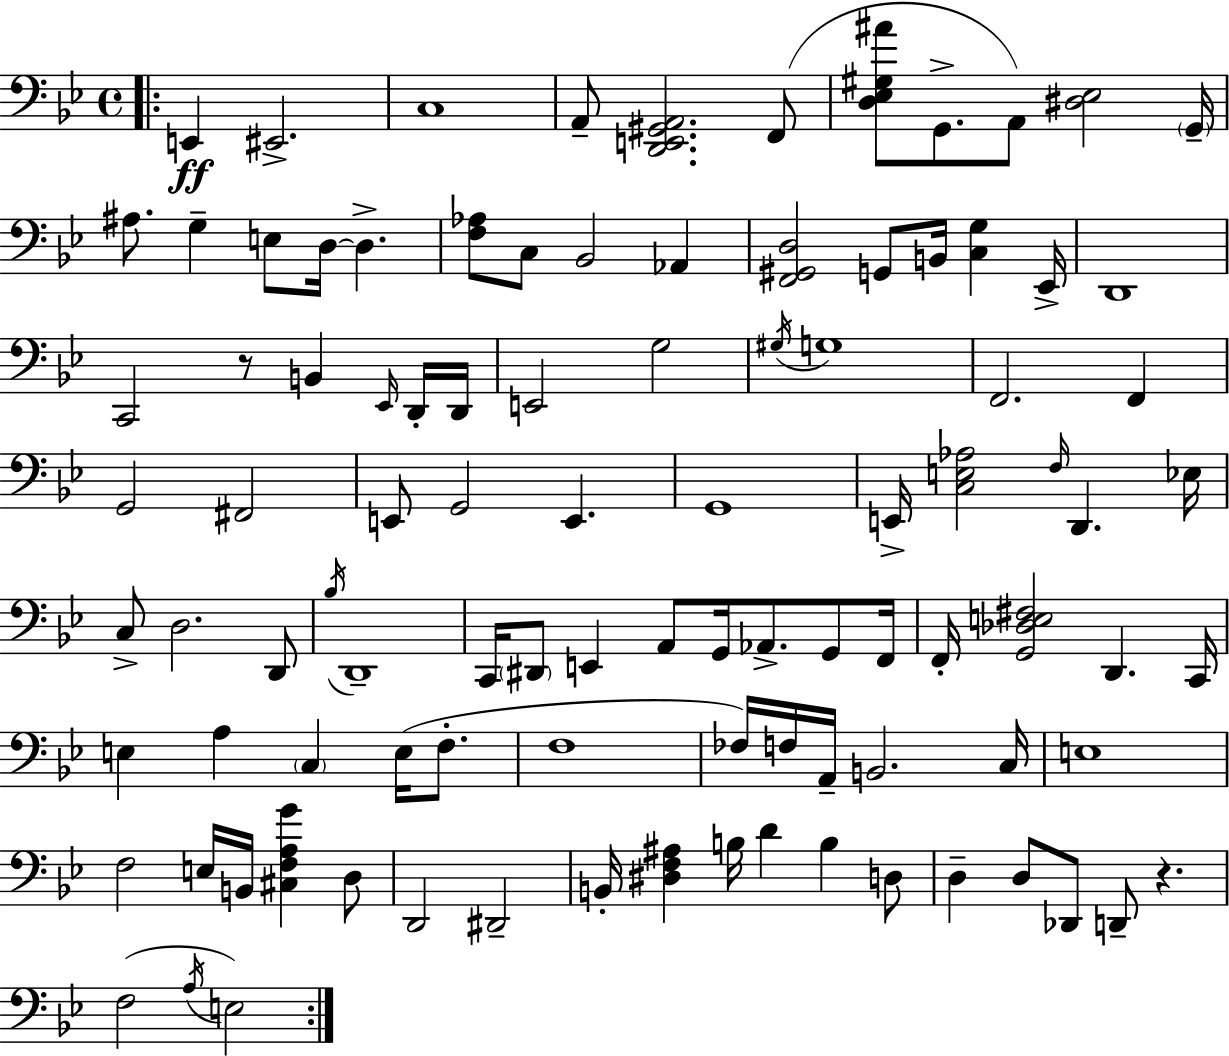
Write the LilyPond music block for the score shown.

{
  \clef bass
  \time 4/4
  \defaultTimeSignature
  \key g \minor
  \repeat volta 2 { \bar ".|:" e,4\ff eis,2.-> | c1 | a,8-- <d, e, gis, a,>2. f,8( | <d ees gis ais'>8 g,8.-> a,8) <dis ees>2 \parenthesize g,16-- | \break ais8. g4-- e8 d16~ d4.-> | <f aes>8 c8 bes,2 aes,4 | <f, gis, d>2 g,8 b,16 <c g>4 ees,16-> | d,1 | \break c,2 r8 b,4 \grace { ees,16 } d,16-. d,16 | e,2 g2 | \acciaccatura { gis16 } g1 | f,2. f,4 | \break g,2 fis,2 | e,8 g,2 e,4. | g,1 | e,16-> <c e aes>2 \grace { f16 } d,4. ees16 | \break c8-> d2. d,8 | \acciaccatura { bes16 } d,1-- | c,16 \parenthesize dis,8 e,4 a,8 g,16 aes,8.-> g,8 f,16 | f,16-. <g, des e fis>2 d,4. c,16 | \break e4 a4 \parenthesize c4 e16( f8.-. | f1 | fes16) f16 a,16-- b,2. c16 | e1 | \break f2 e16 b,16 <cis f a g'>4 d8 | d,2 dis,2-- | b,16-. <dis f ais>4 b16 d'4 b4 d8 | d4-- d8 des,8 d,8-- r4. | \break f2( \acciaccatura { a16 } e2) | }
}